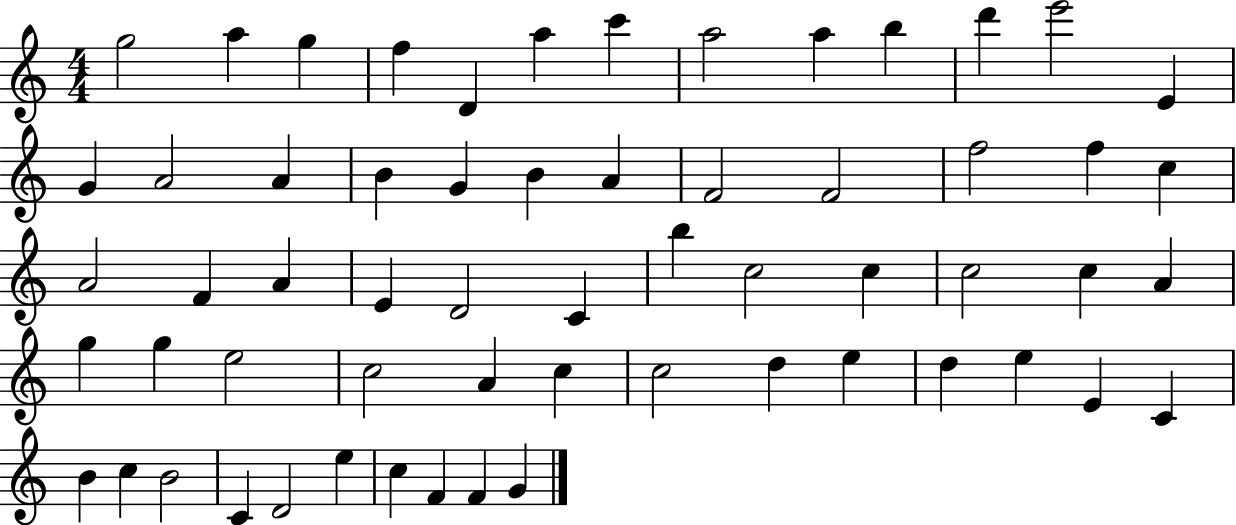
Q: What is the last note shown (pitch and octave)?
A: G4